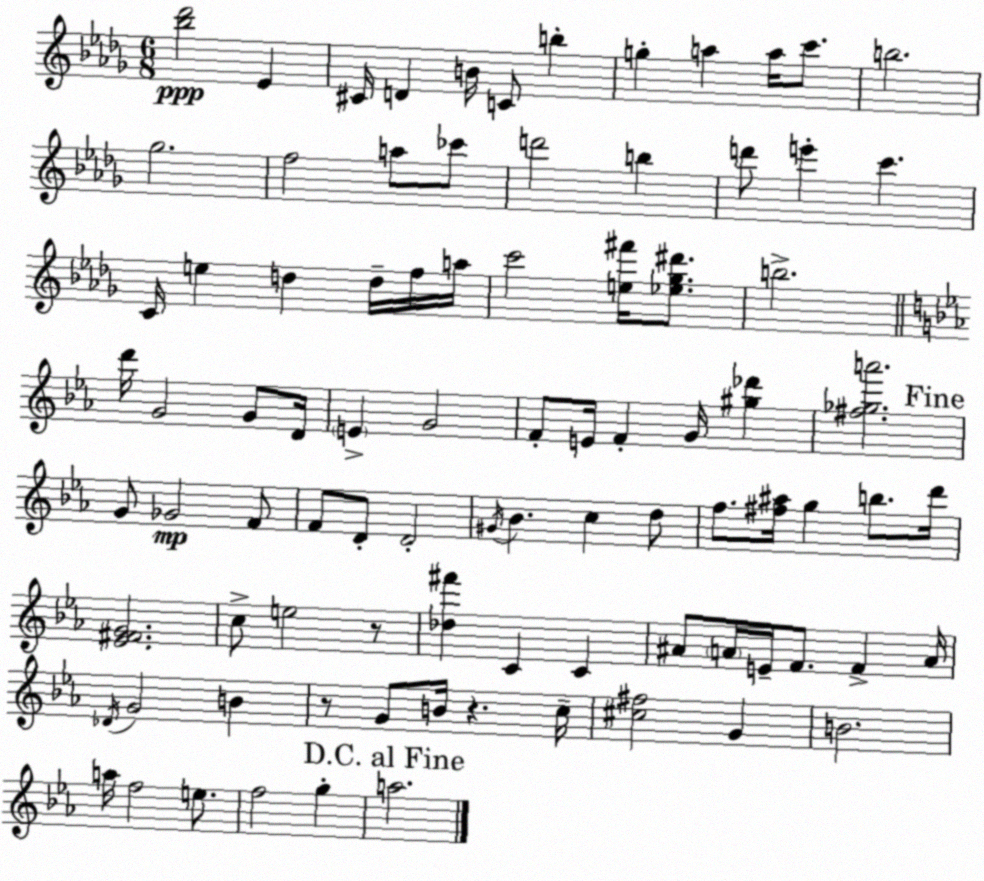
X:1
T:
M:6/8
L:1/8
K:Bbm
!ppp![bd']4 E2 | ^C/2 =D2 =B/2 =C .=b2 | .=g2 =a2 =a/2 c'3/2 | =b6 |
g6 | f4 =a _c' | =d'4 =b2 | =d' .=e'2 c'3 |
C/2 =e2 =d2 !tenuto!=d/2 f/2 =a/2 | c'4 [=e^f']/2 [_eg^d']3/2 | !accent!=b6 ||
K:Cm
d'/2 G4 G D/2 | !accent!=E2 G4 | .F =E/2 .F2 G/2 [^g_d']2 | [^f_g=a']6 "^Fine"|
G !mp!_G4 F | F .D .D4 | {/^G/2} B3 c2 d | f3/2 [^f^a]/2 g2 =b3/2 d'/2 |
[E^FG]6 | !accent!c =e4 z | [_d^f']2 C2 C2 | ^A =A/2 !tenuto!=E/2 F3/2 !accent!F2 =A/2 |
{/_D/2} G4 =B2 | z G =B/2 z3 !tenuto!c/2 | [^c^f]4 G2 | =B6 |
=a/2 f4 =e3/2 | f4 .g2 | =a6 "^D.C. al Fine"|]